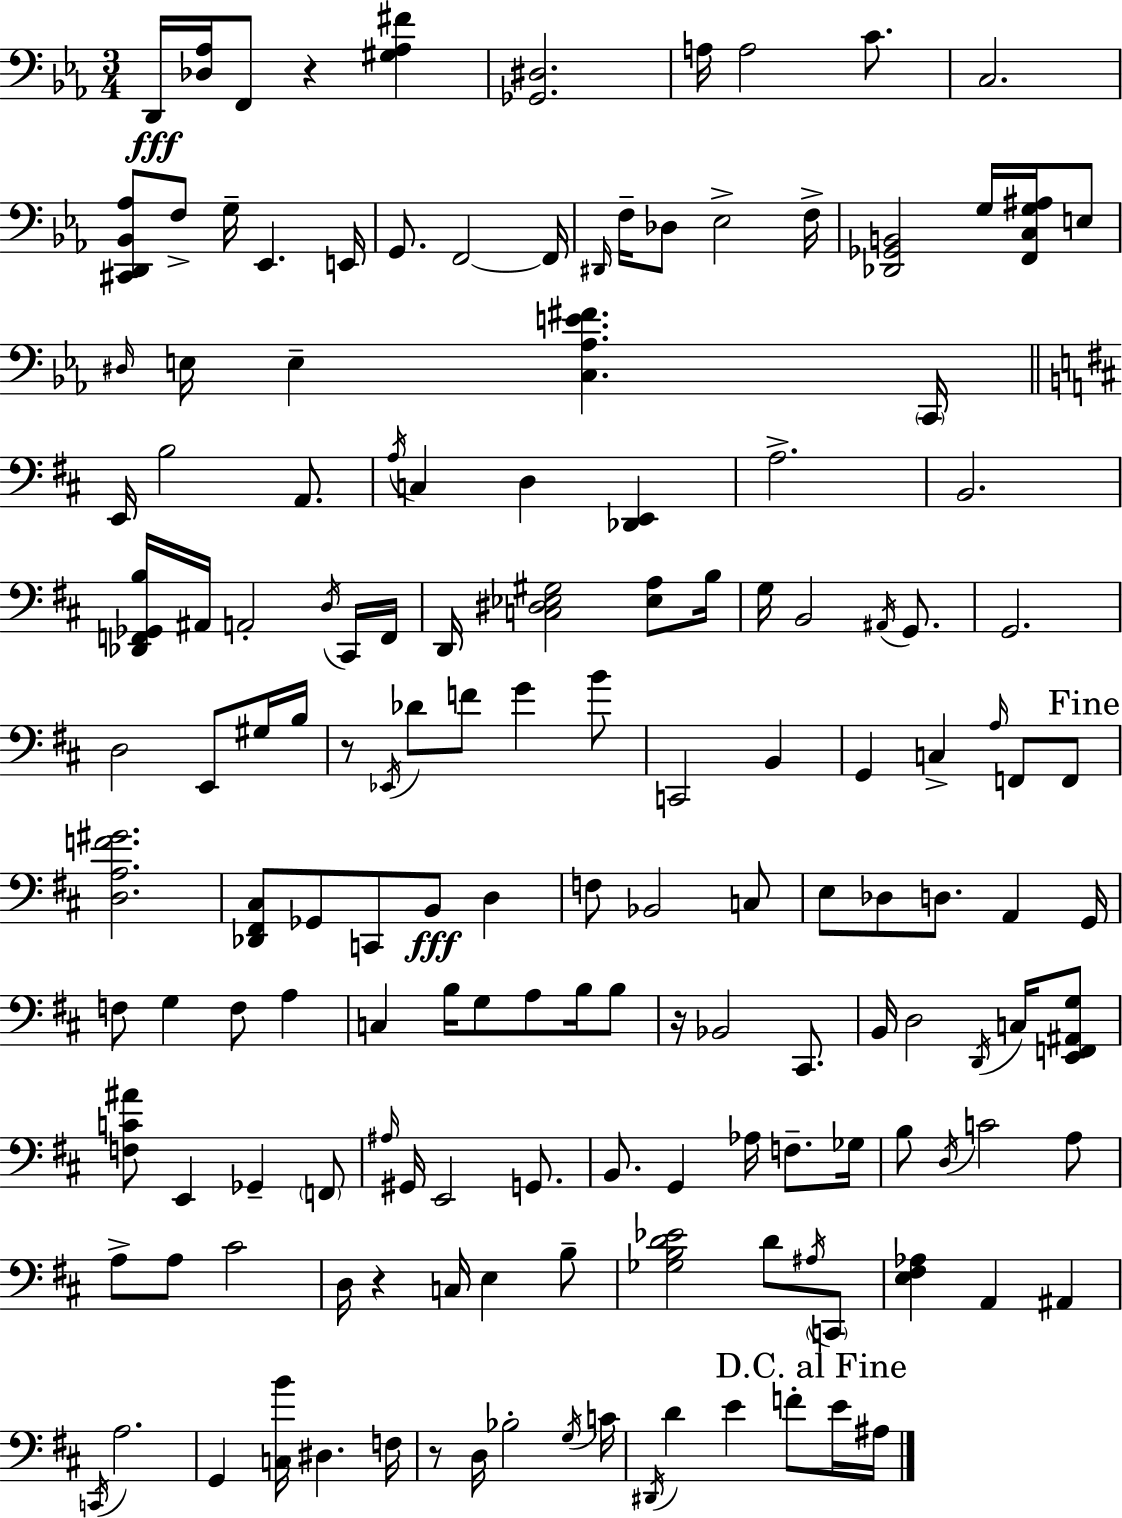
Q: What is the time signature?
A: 3/4